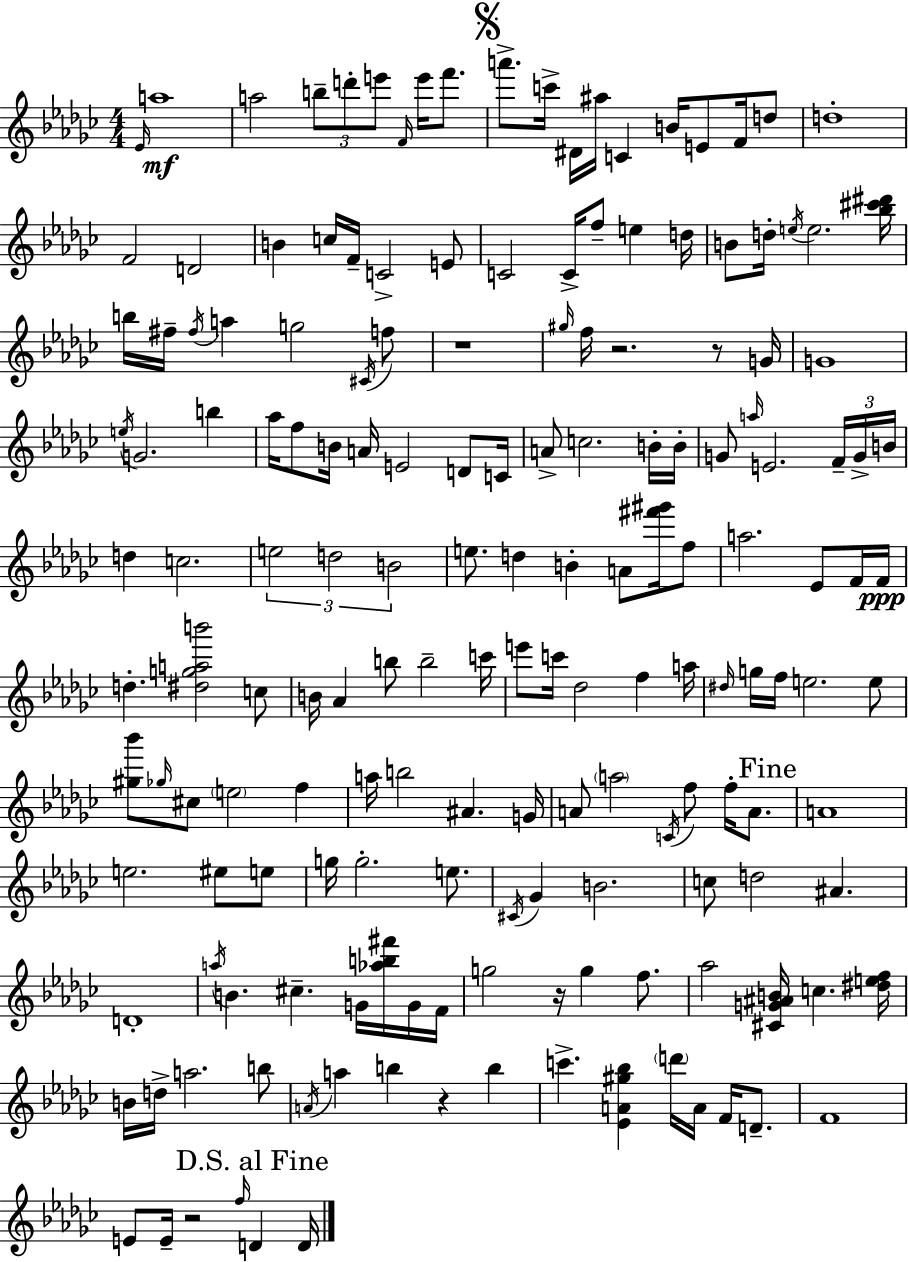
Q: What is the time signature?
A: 4/4